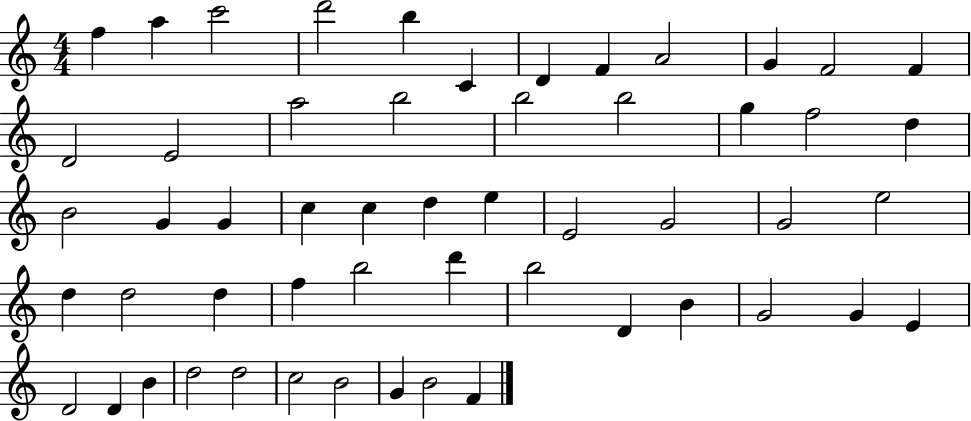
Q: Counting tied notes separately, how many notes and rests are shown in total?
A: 54